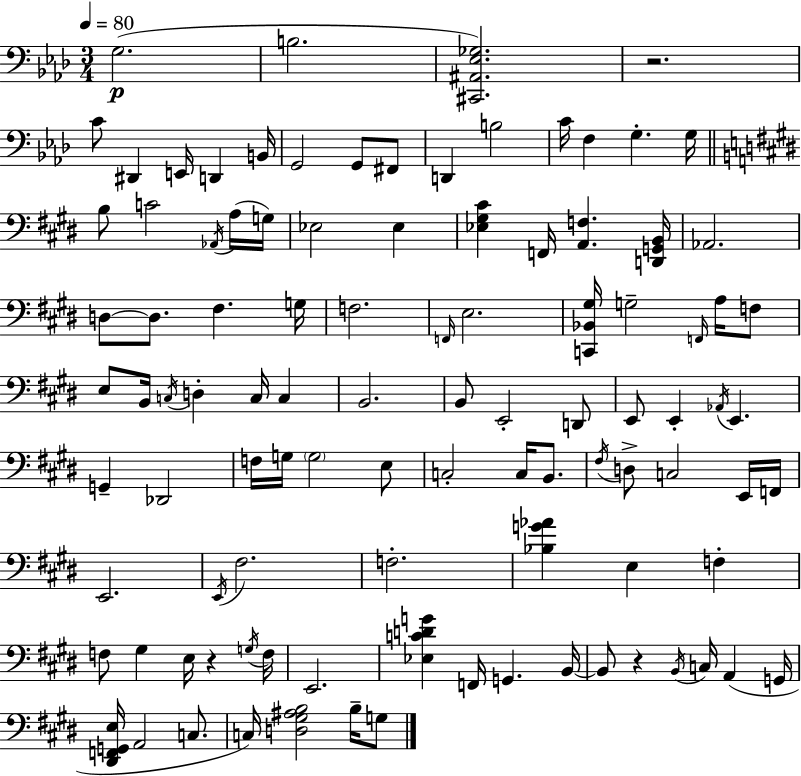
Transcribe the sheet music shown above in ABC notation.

X:1
T:
M:3/4
L:1/8
Q:1/4=80
K:Fm clef=bass
(!p!G,6 | =B,6 | [^C,,^A,,E,_G,]6) | z6 |
C ^D,,2 =E,,/2 =D,,2 =B,,/2 | G,,4 G,, ^F,, | =D,,2 =B,4 | C/2 F,2 .G,3 G,/2 ||
K:E clef=bass
B, =C4 {/_A,,/2} (=A,/2 =G,/2) | _E,4 _E,2 | [_E,G,C]2 =F,,/2 [A,,=F,]3 [=D,,=G,,B,,]/2 | _A,,6 |
=D,- =D,3/2 F,3 =G,/2 | =F,6 | {=F,,/2} E,6 | [=C,,_B,,G,]/2 !tenuto!=G,4 {=F,,/2} A,/2 =F, |
E, B,,/2 {/=C,/2} .=D,2 =C,/2 =C,2 | B,,6 | B,, .E,,4 =D,, | E,, .E,,2 {/_A,,/2} E,,3 |
!tenuto!=G,,2 _D,,4 | =F,/2 =G,/2 =G,4 E, | .=C,4 =C,/2 B,,3/2 | {/F,/2} !accent!=D, =C,4 E,,/2 =F,,/2 |
E,,6 | {/E,,/2} F,6 | .=F,6 | [_B,=G_A]2 E,2 .=F,2 |
=F, G,2 E,/2 z2 {/=G,/2} =F,/2 | E,,6 | [_E,=C=D=G]2 =F,,/2 =G,,3 B,,/2- | B,, z2 {/B,,/2} =C,/2 (A,,2 =G,,/2 |
[D,,=F,,=G,,E,]/2 A,,4 =C,3/2 | =C,/2) [=D,G,^A,B,]4 !tenuto!B,/2 =G, |]